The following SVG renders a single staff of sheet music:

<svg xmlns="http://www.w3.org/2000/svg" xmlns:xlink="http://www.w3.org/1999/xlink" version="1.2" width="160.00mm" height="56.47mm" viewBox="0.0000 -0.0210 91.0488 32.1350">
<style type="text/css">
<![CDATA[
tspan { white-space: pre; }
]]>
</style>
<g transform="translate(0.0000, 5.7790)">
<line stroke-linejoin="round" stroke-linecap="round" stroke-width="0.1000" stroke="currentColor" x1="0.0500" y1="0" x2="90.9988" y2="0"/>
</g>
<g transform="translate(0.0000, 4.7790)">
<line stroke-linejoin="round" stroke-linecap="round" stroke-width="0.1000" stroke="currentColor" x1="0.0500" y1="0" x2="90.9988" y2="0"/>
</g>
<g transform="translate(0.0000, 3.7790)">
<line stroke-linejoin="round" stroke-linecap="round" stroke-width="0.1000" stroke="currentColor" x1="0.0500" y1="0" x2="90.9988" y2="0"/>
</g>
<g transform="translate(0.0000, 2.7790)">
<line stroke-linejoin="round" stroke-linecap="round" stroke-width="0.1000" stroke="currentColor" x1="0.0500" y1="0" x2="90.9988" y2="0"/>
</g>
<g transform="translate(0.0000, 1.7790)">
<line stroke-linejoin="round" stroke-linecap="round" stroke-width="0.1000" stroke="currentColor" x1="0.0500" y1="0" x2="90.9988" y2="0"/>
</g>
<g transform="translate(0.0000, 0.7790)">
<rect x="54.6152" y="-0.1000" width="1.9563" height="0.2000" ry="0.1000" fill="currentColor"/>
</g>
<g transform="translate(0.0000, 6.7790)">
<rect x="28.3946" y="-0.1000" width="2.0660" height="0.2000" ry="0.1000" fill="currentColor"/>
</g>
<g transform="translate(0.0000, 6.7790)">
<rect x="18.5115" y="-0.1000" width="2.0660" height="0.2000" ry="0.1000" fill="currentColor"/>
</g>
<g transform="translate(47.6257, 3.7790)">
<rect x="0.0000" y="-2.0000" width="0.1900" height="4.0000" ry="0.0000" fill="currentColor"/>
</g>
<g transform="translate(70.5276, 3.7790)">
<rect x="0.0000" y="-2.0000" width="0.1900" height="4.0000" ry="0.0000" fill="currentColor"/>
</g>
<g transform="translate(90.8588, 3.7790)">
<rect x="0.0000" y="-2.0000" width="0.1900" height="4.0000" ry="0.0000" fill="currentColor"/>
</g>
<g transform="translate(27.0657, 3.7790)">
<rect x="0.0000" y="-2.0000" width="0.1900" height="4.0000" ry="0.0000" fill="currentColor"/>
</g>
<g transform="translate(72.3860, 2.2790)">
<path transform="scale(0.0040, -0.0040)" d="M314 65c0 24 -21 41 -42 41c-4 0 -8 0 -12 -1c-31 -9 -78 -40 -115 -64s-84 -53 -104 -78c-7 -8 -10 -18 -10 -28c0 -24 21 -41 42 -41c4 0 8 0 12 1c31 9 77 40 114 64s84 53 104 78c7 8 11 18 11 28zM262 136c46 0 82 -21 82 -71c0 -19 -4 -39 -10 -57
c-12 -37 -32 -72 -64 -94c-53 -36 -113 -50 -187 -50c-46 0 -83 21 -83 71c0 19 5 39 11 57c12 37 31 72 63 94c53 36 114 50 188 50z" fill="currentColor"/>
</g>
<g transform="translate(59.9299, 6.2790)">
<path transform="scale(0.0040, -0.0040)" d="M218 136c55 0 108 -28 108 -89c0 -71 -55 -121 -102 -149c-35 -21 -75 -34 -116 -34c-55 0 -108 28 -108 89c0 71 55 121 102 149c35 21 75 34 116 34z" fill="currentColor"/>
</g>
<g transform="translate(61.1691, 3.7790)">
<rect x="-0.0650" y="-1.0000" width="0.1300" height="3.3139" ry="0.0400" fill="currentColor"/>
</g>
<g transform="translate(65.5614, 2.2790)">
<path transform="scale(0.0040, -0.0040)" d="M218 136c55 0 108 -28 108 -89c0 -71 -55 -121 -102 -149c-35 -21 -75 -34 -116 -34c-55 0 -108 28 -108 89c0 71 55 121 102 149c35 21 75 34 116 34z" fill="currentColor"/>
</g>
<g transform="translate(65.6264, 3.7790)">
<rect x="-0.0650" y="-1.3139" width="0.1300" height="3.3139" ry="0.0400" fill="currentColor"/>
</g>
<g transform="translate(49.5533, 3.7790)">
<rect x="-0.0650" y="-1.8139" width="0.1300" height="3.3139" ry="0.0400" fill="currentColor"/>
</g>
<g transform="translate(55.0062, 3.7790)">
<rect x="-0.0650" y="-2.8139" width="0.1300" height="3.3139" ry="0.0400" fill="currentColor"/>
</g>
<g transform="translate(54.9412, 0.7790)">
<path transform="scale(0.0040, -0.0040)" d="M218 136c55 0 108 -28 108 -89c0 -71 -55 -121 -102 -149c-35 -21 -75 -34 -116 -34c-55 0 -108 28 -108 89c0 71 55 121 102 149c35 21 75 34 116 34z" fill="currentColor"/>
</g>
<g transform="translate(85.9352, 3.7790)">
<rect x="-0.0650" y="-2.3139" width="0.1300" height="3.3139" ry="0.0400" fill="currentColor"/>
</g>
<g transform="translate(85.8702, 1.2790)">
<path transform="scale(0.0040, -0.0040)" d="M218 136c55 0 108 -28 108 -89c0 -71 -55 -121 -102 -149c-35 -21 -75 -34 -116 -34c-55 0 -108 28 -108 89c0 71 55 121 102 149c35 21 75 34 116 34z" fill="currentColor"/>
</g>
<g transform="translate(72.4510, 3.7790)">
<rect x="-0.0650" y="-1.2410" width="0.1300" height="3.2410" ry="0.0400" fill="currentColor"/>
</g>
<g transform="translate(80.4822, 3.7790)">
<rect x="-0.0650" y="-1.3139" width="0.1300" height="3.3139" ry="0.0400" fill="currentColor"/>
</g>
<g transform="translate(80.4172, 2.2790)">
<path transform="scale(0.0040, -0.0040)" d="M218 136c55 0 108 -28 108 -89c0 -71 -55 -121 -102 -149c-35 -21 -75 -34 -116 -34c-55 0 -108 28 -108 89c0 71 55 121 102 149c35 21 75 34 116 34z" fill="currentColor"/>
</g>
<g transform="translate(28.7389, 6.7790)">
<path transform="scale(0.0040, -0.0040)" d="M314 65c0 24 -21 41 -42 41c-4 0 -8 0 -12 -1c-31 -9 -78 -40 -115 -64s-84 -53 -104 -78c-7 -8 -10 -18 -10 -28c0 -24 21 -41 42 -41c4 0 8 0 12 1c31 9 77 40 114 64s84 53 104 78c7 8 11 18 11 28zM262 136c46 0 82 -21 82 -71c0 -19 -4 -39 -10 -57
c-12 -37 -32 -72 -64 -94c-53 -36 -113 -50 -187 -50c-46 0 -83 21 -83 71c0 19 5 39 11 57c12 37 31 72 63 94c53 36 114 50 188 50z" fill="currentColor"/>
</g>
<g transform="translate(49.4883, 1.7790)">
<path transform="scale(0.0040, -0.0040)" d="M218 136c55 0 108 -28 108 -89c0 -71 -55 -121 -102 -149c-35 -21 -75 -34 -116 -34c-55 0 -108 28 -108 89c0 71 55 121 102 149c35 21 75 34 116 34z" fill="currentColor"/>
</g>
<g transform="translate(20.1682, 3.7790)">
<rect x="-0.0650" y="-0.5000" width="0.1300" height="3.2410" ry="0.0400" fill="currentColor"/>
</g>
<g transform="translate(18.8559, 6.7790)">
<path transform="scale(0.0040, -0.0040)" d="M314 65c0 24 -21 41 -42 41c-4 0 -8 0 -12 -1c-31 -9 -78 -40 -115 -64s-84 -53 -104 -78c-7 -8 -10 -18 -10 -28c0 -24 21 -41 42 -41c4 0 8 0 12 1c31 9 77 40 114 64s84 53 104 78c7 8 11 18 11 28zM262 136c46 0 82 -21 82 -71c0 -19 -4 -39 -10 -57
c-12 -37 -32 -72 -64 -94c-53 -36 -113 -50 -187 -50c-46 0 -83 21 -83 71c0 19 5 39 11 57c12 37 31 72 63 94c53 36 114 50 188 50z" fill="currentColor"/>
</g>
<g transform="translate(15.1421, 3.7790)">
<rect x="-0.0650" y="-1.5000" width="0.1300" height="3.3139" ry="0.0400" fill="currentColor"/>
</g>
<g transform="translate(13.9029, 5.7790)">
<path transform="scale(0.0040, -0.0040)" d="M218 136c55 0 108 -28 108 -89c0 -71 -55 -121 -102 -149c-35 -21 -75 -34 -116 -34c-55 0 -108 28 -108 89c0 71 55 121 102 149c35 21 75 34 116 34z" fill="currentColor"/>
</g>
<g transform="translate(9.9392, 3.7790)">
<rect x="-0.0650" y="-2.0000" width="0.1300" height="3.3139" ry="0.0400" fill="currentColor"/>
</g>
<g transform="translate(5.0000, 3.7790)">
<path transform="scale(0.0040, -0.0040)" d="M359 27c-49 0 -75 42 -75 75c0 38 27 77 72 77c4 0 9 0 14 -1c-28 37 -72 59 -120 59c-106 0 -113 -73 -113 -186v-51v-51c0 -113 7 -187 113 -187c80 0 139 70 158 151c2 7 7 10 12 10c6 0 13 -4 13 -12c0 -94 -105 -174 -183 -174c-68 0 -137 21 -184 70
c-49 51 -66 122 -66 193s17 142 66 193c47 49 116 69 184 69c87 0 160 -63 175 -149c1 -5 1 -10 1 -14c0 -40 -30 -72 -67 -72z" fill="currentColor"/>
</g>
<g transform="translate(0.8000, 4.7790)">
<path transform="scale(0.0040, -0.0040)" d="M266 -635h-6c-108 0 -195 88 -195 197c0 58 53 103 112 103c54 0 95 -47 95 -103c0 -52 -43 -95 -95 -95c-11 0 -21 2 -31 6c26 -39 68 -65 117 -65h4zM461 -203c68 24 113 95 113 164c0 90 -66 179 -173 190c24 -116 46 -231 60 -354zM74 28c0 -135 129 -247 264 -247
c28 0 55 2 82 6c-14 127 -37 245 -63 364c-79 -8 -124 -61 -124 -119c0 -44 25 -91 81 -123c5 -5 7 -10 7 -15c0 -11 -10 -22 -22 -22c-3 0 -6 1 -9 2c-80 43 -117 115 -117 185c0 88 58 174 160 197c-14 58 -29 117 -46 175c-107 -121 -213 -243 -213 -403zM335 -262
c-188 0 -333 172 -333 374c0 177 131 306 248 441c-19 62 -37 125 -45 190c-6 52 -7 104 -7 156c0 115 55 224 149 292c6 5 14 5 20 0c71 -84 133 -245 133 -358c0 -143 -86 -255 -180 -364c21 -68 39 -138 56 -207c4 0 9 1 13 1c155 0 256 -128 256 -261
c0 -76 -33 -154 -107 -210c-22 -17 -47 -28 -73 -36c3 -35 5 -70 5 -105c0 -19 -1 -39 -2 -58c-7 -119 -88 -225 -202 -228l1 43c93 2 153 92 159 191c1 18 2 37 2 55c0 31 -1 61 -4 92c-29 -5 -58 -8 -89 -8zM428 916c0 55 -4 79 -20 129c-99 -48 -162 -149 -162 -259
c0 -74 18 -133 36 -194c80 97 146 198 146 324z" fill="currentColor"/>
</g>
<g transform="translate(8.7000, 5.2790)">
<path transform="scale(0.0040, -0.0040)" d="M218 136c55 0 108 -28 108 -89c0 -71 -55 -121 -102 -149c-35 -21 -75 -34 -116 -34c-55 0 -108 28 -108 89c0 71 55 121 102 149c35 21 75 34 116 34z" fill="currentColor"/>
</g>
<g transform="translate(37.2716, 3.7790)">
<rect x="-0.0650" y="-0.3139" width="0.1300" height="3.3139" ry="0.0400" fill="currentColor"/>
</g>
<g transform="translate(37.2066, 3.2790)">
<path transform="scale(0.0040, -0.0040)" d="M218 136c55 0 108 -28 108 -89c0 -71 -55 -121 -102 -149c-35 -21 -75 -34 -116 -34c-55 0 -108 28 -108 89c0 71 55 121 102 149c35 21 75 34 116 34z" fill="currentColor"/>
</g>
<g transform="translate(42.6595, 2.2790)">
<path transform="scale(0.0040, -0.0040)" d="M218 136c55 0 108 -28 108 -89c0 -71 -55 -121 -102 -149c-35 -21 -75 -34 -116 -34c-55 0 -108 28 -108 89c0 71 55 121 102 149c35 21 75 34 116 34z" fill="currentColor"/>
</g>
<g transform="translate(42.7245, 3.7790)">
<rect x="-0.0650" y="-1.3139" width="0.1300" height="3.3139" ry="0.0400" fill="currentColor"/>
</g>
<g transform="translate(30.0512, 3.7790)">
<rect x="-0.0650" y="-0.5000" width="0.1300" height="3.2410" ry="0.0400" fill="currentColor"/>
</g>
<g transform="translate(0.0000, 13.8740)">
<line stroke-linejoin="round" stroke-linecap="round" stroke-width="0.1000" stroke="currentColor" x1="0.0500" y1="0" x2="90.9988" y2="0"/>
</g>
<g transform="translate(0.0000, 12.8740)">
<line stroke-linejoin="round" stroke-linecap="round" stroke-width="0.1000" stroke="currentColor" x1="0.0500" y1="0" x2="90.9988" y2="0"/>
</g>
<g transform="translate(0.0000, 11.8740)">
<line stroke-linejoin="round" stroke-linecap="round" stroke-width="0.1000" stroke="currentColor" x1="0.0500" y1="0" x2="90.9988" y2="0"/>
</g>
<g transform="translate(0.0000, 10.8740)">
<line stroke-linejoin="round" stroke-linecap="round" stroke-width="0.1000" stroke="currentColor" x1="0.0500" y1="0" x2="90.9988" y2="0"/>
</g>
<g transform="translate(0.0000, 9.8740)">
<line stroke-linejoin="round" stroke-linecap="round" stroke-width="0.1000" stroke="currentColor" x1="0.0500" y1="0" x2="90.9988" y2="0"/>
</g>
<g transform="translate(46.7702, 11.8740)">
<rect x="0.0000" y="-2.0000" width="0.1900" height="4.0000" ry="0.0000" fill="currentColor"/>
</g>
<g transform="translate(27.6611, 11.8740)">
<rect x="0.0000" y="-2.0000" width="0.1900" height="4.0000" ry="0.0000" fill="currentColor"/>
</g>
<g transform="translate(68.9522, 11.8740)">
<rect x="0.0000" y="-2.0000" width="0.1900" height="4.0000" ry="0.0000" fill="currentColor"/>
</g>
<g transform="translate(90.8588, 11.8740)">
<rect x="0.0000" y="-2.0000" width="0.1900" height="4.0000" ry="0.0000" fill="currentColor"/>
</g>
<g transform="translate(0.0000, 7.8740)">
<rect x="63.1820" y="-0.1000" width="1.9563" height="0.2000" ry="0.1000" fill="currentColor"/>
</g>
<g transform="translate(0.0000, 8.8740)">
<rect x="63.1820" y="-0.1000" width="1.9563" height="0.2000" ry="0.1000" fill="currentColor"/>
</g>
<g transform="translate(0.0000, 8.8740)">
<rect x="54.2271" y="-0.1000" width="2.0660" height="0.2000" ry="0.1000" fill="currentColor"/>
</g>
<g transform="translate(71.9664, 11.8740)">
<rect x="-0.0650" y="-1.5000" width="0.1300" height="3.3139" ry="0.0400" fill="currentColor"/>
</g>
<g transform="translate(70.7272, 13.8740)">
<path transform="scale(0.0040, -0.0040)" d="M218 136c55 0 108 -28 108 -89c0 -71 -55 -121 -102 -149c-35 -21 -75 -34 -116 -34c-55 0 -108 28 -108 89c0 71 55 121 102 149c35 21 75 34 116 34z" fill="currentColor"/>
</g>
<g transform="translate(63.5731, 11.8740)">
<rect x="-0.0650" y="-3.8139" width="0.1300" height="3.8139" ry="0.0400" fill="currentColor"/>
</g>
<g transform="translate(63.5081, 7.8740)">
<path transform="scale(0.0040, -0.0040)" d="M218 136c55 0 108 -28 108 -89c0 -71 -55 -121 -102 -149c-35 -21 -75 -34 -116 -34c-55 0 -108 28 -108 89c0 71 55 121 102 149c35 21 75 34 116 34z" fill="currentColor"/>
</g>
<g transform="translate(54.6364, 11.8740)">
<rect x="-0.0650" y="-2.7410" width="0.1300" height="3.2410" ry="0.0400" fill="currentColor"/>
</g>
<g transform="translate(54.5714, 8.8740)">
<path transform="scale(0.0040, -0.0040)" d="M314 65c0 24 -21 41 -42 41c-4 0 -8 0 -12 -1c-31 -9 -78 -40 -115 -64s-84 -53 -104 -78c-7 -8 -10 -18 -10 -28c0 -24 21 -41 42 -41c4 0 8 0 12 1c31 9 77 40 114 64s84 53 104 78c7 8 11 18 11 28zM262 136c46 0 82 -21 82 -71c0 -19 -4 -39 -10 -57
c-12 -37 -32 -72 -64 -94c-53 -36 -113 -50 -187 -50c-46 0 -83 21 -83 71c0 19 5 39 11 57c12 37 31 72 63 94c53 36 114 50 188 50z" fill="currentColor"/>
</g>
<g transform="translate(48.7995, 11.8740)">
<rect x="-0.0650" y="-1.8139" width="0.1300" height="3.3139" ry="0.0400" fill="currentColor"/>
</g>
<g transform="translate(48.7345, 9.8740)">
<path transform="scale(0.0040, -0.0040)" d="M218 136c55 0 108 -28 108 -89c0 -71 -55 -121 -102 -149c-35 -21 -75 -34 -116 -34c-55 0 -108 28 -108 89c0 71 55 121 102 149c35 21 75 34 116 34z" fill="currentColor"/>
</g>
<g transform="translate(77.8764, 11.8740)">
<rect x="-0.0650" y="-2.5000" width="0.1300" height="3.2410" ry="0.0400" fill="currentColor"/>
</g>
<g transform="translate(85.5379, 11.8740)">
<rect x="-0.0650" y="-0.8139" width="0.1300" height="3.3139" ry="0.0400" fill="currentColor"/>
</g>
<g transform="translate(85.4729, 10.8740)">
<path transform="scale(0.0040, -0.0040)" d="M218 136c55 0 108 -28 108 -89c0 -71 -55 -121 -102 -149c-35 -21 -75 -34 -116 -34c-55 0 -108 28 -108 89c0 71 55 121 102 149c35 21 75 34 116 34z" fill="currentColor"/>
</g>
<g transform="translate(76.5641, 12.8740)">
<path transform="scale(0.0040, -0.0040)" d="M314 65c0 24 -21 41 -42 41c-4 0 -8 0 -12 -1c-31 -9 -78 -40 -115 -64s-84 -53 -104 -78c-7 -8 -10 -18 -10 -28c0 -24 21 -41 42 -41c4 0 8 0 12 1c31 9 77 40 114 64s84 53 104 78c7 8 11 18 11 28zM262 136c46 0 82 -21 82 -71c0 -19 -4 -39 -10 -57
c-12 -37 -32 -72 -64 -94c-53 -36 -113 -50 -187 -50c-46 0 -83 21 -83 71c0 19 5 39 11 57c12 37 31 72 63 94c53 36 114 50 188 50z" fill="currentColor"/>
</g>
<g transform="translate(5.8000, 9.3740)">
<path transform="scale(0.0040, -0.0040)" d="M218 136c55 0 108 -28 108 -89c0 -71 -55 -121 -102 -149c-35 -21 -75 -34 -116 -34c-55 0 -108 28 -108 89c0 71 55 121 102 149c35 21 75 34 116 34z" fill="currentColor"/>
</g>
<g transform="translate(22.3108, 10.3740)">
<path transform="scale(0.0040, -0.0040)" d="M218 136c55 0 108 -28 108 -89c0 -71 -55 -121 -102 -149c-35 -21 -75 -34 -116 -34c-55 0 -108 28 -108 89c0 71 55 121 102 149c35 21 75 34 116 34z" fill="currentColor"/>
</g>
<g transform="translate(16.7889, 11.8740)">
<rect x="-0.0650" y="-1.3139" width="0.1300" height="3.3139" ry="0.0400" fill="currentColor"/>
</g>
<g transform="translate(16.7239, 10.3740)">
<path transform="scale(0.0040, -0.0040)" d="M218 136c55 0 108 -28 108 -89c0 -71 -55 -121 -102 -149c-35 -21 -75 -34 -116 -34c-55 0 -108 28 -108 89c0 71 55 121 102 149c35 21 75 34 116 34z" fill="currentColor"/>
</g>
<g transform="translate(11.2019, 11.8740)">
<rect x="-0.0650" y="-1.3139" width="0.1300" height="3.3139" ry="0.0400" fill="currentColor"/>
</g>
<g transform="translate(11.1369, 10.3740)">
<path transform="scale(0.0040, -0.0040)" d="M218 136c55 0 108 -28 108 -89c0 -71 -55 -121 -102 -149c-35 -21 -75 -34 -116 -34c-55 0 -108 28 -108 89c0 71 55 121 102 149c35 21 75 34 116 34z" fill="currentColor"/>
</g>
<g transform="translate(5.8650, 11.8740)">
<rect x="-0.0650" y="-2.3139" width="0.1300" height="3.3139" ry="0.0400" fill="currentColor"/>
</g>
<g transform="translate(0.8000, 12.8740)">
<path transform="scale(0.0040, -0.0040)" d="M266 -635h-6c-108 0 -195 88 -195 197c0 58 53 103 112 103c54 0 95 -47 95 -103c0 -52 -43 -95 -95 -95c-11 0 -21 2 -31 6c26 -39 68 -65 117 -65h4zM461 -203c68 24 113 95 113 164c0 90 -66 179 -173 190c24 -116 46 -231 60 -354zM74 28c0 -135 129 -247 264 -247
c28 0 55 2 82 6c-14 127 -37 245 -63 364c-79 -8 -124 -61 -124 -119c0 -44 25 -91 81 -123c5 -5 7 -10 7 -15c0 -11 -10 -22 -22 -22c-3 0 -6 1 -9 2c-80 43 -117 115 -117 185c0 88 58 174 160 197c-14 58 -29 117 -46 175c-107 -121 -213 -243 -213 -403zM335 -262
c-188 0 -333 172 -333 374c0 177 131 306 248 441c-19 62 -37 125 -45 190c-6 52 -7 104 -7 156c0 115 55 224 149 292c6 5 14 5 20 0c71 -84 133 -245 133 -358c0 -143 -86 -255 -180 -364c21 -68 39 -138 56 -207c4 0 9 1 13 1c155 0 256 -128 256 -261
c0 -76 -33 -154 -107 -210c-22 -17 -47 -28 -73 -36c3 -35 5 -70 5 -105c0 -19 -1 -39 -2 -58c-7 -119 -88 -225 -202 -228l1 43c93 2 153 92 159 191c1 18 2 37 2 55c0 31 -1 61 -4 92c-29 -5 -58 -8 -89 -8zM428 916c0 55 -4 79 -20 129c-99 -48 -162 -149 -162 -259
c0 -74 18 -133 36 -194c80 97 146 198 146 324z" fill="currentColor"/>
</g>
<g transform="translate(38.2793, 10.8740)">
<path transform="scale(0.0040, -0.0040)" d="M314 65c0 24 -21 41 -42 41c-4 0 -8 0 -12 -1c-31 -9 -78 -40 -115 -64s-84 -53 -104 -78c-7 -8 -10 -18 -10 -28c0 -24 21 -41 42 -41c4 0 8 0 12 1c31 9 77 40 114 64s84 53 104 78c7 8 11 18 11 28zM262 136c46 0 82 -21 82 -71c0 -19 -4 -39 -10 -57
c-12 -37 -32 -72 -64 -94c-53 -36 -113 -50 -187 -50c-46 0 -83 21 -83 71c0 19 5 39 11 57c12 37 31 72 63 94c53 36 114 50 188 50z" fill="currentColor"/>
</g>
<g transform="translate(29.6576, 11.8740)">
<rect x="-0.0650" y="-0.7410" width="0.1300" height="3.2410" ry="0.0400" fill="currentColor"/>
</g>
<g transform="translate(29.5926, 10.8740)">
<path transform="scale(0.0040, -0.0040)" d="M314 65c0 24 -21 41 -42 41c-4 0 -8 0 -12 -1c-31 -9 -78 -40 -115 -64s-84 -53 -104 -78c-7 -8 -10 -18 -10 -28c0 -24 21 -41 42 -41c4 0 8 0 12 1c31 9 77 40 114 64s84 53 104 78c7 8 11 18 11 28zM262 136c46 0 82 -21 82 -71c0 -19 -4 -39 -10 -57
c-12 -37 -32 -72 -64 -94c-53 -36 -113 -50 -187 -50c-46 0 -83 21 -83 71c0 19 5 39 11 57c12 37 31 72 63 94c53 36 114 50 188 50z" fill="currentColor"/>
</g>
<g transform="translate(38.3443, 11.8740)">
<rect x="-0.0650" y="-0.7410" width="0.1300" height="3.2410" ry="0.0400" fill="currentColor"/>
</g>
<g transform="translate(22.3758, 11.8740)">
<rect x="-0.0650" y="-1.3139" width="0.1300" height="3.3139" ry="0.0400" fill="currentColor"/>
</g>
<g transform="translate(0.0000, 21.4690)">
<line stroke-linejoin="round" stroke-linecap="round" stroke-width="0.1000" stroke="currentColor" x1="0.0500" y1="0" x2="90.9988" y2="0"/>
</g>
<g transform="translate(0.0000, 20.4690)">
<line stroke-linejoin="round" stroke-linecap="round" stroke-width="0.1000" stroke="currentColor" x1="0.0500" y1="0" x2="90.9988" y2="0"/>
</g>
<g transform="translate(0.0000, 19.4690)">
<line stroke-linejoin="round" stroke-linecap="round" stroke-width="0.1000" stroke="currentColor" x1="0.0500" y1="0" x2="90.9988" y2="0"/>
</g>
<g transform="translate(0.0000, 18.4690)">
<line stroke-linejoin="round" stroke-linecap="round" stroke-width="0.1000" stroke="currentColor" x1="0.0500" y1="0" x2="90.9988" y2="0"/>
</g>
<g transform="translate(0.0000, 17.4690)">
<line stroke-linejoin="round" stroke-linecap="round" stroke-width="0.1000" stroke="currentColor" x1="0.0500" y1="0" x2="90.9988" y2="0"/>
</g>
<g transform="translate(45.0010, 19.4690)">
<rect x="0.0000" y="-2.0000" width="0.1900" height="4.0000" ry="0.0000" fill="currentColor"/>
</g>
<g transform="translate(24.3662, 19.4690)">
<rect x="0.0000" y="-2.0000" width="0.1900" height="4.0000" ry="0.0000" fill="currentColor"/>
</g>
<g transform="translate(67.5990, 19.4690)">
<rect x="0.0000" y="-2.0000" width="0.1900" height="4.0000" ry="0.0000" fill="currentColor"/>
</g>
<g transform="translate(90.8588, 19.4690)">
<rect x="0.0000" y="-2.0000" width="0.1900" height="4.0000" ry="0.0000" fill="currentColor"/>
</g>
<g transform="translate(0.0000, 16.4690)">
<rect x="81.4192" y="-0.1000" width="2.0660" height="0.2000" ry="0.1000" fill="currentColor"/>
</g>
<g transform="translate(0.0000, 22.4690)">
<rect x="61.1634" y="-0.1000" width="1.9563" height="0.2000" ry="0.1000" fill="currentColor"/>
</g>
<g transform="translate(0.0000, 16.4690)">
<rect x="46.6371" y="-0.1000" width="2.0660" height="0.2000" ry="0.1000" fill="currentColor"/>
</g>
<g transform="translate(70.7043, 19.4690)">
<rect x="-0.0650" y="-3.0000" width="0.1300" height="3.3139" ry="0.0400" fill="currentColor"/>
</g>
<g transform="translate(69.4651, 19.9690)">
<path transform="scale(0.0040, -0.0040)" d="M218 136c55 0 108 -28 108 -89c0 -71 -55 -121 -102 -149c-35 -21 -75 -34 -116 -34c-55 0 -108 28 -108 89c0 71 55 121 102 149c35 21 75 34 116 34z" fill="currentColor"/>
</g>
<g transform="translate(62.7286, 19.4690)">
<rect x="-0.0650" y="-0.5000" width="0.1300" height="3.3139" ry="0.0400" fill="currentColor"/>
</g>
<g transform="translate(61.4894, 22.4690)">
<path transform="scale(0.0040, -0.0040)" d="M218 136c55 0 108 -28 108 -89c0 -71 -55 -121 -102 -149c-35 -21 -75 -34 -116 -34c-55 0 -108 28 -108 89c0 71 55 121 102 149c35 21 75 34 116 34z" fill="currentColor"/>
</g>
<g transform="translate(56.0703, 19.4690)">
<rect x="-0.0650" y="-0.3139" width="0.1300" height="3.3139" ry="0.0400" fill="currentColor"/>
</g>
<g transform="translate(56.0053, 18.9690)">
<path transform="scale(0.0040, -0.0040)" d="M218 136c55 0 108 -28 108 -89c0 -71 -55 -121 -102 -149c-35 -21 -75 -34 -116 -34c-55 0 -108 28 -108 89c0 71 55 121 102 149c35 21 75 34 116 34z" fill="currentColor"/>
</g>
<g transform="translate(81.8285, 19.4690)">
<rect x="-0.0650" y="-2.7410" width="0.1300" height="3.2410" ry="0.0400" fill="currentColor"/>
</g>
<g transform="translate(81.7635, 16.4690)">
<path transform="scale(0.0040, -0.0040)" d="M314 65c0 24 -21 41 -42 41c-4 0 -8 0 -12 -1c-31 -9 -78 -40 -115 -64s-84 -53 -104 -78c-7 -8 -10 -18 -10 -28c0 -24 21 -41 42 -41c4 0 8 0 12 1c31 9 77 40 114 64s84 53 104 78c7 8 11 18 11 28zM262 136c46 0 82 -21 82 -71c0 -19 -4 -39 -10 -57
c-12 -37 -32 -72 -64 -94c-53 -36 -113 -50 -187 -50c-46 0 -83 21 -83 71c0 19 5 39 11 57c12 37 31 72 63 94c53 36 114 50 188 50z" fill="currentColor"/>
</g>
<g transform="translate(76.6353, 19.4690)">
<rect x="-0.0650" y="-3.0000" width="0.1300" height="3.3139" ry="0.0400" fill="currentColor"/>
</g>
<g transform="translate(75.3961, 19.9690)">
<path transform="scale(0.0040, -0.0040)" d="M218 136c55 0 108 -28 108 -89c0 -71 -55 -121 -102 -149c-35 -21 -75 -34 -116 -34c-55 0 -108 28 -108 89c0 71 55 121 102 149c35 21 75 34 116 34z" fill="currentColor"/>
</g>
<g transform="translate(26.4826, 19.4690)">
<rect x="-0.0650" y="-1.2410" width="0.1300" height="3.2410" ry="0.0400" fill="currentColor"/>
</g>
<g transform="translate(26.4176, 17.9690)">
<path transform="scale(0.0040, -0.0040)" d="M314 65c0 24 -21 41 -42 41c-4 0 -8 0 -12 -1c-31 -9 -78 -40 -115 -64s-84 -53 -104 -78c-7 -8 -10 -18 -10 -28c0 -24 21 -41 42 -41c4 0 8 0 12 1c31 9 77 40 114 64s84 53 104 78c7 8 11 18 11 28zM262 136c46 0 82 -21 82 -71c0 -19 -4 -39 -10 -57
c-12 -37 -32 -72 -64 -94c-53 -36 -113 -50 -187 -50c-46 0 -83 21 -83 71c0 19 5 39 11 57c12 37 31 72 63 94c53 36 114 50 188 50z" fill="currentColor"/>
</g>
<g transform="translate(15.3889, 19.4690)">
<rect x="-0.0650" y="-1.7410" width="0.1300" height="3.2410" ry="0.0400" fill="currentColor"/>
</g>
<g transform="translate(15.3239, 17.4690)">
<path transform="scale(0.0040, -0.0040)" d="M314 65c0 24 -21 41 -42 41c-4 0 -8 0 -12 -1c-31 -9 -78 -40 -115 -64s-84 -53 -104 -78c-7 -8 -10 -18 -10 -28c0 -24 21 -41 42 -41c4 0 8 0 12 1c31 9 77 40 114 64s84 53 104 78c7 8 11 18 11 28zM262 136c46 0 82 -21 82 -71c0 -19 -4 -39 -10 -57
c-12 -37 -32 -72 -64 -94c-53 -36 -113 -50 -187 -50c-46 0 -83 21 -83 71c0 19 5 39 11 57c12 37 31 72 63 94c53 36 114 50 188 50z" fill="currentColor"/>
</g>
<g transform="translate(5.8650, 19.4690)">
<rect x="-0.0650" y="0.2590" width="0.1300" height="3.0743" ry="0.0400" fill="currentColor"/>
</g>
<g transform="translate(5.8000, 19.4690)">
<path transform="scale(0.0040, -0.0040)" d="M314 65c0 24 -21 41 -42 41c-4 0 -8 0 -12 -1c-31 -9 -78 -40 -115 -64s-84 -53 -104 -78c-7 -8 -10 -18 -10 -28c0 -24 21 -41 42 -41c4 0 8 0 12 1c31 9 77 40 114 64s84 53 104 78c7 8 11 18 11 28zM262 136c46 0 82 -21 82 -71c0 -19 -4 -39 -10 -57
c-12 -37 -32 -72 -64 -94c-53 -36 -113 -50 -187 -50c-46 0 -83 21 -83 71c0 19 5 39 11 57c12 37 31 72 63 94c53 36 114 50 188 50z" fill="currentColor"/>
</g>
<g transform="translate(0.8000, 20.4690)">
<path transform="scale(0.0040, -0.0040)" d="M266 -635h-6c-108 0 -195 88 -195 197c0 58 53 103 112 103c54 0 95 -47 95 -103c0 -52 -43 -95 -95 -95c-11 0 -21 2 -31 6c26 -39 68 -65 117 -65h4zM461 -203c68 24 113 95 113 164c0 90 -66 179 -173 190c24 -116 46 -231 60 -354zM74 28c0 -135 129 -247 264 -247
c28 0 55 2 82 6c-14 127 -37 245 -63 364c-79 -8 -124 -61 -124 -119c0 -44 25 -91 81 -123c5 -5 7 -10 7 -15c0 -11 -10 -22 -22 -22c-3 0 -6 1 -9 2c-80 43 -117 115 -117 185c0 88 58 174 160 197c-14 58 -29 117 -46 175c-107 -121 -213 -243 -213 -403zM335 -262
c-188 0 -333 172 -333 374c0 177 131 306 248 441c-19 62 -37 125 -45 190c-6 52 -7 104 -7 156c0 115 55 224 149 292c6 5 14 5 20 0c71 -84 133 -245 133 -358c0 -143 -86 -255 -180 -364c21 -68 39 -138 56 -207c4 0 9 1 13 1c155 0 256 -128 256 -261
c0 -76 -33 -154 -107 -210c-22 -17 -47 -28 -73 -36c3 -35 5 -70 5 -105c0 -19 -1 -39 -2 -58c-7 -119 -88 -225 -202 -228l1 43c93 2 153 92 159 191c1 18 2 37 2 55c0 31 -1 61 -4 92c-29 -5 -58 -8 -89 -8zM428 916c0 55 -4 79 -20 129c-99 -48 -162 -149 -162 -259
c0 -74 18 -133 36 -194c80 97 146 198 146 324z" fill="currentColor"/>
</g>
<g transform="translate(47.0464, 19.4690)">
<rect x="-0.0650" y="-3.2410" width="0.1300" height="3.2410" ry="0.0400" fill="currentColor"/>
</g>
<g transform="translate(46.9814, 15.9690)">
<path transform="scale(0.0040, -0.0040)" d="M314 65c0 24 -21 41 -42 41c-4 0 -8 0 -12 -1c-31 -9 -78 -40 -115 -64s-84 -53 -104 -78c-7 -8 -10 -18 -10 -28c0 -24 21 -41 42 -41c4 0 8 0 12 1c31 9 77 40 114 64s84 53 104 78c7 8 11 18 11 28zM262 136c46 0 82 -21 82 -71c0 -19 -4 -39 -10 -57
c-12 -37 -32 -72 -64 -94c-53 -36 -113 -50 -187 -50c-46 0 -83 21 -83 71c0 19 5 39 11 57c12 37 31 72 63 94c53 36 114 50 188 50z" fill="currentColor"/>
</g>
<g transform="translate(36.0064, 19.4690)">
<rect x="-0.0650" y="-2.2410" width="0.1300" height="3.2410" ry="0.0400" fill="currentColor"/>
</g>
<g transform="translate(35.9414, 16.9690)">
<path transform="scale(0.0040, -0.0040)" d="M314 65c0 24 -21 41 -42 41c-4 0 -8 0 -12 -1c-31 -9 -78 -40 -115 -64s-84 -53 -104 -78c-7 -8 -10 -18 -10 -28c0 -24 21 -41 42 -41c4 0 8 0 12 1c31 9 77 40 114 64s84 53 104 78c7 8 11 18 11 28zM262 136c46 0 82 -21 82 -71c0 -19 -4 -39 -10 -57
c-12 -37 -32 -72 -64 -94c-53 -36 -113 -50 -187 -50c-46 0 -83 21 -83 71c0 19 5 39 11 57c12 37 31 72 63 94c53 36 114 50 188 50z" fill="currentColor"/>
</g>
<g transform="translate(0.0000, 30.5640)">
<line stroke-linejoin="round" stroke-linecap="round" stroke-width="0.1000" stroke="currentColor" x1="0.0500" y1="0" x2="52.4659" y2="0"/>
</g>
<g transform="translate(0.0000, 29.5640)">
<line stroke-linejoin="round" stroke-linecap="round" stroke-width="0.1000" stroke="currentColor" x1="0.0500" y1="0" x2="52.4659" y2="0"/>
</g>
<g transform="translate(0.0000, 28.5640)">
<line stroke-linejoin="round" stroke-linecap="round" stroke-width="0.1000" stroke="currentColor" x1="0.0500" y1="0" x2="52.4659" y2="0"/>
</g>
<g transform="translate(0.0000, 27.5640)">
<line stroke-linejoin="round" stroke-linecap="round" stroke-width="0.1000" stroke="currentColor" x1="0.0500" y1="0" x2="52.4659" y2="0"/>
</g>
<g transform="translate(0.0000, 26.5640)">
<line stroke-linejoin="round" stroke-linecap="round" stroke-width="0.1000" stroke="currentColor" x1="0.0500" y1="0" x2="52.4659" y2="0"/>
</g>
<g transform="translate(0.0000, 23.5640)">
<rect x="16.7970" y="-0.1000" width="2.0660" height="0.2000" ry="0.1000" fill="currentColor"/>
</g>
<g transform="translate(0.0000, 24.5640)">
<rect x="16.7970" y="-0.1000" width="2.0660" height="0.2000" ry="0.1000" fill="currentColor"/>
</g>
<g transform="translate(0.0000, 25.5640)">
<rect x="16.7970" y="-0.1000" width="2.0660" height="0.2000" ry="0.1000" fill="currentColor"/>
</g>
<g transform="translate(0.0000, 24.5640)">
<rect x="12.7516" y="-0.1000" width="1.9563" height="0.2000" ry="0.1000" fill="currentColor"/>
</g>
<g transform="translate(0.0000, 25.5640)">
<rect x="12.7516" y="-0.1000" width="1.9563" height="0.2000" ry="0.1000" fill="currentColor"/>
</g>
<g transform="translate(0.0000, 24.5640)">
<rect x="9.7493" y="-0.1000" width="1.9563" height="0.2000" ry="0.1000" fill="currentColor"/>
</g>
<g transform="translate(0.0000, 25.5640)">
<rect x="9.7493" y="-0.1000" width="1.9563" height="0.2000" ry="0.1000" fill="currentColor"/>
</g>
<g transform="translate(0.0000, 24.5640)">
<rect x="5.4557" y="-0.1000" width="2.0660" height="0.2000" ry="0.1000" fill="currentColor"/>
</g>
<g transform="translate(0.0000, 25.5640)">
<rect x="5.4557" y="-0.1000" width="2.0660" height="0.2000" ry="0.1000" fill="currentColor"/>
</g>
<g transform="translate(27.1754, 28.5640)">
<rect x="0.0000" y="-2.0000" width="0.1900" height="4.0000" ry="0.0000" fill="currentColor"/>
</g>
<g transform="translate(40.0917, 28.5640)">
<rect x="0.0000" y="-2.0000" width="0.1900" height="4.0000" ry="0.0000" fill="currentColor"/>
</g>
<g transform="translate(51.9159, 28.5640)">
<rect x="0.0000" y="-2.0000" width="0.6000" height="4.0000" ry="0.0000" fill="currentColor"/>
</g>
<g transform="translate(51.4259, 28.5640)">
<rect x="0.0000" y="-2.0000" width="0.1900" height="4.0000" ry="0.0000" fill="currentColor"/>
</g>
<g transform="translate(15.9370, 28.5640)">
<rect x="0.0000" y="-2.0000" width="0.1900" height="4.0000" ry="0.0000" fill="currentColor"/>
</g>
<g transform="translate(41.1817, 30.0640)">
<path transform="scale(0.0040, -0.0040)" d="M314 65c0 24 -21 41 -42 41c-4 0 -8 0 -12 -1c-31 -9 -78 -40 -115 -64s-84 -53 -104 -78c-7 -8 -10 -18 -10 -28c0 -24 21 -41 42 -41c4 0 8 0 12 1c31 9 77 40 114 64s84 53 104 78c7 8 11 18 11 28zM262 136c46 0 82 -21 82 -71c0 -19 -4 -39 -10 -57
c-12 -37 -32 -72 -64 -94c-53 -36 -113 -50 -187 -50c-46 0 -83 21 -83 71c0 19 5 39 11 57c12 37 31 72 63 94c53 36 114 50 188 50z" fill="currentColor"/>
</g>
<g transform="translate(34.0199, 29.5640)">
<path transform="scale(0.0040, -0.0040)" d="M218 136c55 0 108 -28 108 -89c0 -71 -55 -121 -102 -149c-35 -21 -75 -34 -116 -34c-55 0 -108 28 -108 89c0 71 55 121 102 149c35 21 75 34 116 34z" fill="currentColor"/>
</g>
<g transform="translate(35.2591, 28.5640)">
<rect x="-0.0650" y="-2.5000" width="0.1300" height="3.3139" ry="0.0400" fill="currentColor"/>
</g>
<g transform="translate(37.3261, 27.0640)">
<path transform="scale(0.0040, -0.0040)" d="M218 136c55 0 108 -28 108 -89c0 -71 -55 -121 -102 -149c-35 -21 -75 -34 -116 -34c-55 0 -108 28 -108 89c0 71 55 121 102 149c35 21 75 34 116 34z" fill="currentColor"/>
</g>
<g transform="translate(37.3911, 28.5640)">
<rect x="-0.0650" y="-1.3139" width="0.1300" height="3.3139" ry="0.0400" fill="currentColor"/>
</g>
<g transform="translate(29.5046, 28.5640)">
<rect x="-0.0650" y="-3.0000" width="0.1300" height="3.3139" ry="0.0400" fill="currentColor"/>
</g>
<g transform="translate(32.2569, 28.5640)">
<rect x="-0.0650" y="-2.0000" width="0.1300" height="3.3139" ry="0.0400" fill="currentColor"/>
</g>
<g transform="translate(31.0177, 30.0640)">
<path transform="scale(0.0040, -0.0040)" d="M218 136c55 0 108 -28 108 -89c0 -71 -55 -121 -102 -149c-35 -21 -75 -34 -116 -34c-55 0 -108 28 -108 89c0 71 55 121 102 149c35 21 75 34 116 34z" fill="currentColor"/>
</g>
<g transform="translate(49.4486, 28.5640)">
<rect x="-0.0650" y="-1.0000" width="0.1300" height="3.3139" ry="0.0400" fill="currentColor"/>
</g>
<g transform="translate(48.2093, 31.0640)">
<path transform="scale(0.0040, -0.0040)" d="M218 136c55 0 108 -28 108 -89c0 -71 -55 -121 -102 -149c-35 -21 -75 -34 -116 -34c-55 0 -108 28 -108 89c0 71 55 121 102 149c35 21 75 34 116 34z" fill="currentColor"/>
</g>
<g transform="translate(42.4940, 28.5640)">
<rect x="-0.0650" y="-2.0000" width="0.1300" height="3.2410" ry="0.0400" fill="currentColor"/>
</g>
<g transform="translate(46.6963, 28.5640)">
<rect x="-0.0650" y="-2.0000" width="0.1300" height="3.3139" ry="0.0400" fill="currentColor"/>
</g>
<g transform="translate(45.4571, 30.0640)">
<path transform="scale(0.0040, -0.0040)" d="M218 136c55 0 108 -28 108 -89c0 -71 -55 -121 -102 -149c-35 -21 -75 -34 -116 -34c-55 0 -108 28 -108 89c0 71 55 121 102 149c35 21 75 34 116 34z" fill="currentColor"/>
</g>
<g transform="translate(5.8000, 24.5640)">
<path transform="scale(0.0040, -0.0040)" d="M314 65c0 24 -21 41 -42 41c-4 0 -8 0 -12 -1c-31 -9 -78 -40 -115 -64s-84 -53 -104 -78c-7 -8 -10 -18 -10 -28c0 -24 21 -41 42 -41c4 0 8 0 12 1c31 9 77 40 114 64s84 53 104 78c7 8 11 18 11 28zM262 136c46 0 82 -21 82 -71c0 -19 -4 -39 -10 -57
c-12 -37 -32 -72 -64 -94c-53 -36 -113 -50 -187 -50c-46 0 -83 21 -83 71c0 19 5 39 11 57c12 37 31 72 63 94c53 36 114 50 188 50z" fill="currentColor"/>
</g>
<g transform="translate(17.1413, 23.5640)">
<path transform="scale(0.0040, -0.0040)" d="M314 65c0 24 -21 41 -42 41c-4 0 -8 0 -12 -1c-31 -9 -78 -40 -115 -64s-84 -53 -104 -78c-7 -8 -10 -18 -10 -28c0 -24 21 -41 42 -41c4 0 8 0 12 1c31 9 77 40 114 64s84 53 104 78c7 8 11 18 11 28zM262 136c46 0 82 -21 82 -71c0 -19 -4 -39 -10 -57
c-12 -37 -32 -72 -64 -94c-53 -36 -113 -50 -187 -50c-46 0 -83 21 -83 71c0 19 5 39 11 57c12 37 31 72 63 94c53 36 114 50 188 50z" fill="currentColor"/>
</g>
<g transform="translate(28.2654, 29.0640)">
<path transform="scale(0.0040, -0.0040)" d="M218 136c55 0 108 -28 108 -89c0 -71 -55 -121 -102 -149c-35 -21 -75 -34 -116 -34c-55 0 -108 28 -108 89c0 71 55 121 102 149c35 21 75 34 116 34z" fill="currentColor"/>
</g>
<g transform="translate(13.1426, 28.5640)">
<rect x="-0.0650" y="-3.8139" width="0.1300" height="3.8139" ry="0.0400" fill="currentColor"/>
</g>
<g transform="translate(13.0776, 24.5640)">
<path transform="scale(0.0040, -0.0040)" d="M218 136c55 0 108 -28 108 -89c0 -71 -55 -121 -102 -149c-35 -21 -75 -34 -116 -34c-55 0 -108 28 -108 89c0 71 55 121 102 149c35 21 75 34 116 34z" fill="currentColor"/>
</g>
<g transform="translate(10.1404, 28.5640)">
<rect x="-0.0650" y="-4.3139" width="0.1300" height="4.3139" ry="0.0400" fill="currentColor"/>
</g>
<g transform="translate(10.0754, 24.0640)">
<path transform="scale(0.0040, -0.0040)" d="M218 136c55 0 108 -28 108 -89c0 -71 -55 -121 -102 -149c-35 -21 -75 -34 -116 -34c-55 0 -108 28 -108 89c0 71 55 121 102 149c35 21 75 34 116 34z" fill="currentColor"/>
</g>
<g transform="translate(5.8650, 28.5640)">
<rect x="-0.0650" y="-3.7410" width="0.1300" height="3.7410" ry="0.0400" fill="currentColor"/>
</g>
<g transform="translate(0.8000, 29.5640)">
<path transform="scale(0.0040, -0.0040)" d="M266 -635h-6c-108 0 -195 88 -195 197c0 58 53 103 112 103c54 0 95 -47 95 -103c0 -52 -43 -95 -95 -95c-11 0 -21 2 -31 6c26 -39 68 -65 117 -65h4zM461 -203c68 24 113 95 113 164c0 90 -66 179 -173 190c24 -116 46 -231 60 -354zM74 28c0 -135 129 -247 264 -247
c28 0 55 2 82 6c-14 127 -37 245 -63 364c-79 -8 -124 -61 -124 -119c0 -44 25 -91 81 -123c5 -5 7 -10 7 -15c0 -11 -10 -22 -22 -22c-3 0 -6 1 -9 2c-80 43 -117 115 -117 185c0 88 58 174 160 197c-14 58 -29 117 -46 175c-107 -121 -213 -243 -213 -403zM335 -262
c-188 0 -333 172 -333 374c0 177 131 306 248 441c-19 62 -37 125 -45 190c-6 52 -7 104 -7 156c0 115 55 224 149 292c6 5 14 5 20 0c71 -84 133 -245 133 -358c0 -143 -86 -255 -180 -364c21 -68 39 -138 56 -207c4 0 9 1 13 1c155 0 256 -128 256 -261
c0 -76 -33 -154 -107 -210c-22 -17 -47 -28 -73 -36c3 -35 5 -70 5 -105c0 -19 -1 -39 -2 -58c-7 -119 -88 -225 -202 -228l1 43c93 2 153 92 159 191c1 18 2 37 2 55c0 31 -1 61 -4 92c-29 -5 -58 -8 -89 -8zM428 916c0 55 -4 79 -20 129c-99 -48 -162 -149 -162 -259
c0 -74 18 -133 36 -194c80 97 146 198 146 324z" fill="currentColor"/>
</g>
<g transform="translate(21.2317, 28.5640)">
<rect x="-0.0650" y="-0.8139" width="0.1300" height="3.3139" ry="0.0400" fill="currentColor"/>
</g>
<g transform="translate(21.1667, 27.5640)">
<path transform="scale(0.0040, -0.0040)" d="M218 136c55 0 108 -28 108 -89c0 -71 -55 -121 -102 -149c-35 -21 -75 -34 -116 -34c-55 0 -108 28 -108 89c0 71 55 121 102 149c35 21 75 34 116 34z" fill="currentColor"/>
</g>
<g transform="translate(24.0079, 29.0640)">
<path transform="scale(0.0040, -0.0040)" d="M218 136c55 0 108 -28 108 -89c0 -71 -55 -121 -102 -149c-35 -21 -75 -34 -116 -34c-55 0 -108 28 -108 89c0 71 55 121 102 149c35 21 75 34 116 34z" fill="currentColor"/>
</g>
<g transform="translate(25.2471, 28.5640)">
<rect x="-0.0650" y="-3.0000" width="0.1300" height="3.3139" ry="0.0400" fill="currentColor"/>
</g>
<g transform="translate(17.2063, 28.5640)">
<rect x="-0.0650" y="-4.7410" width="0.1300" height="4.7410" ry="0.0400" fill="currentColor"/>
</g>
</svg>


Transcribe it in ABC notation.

X:1
T:
M:C
L:1/8
K:C
F2 E2 C4 | C4 c2 e2 | f2 a2 D2 e2 | e4 e2 g2 |
g2 e2 e2 e2 | d4 d4 | f2 a4 c'2 | E2 G4 d2 |
B4 f4 | e4 g4 | b4 c2 C2 | A2 A2 a4 |
c'4 d'2 c'2 | e'4 d2 A2 | A2 F2 G2 e2 | F4 F2 D2 |]